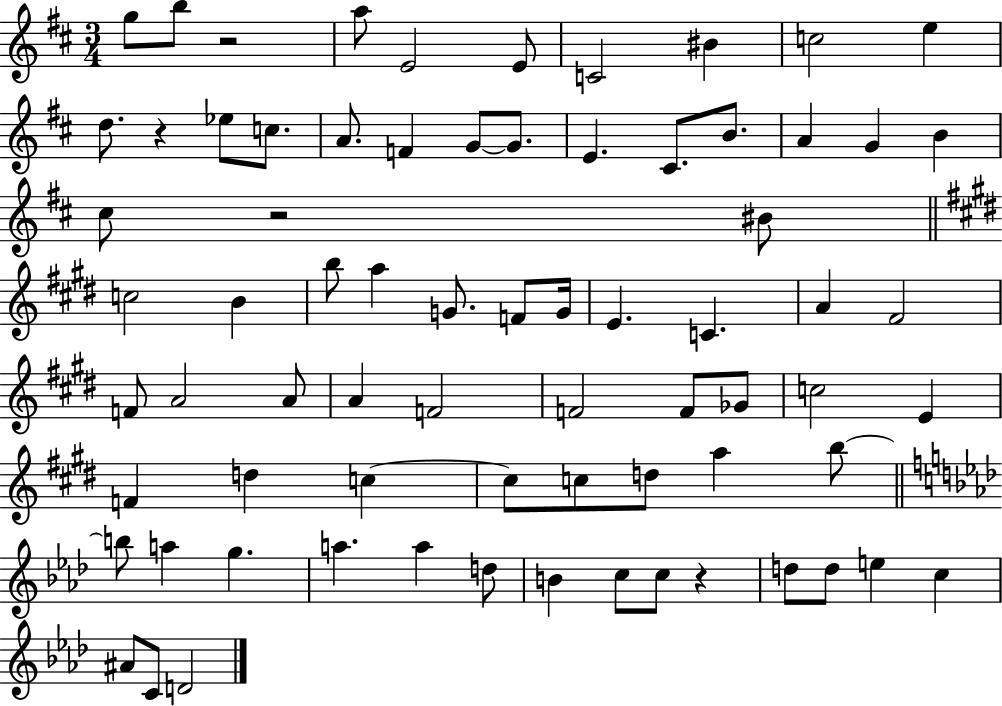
G5/e B5/e R/h A5/e E4/h E4/e C4/h B#4/q C5/h E5/q D5/e. R/q Eb5/e C5/e. A4/e. F4/q G4/e G4/e. E4/q. C#4/e. B4/e. A4/q G4/q B4/q C#5/e R/h B#4/e C5/h B4/q B5/e A5/q G4/e. F4/e G4/s E4/q. C4/q. A4/q F#4/h F4/e A4/h A4/e A4/q F4/h F4/h F4/e Gb4/e C5/h E4/q F4/q D5/q C5/q C5/e C5/e D5/e A5/q B5/e B5/e A5/q G5/q. A5/q. A5/q D5/e B4/q C5/e C5/e R/q D5/e D5/e E5/q C5/q A#4/e C4/e D4/h